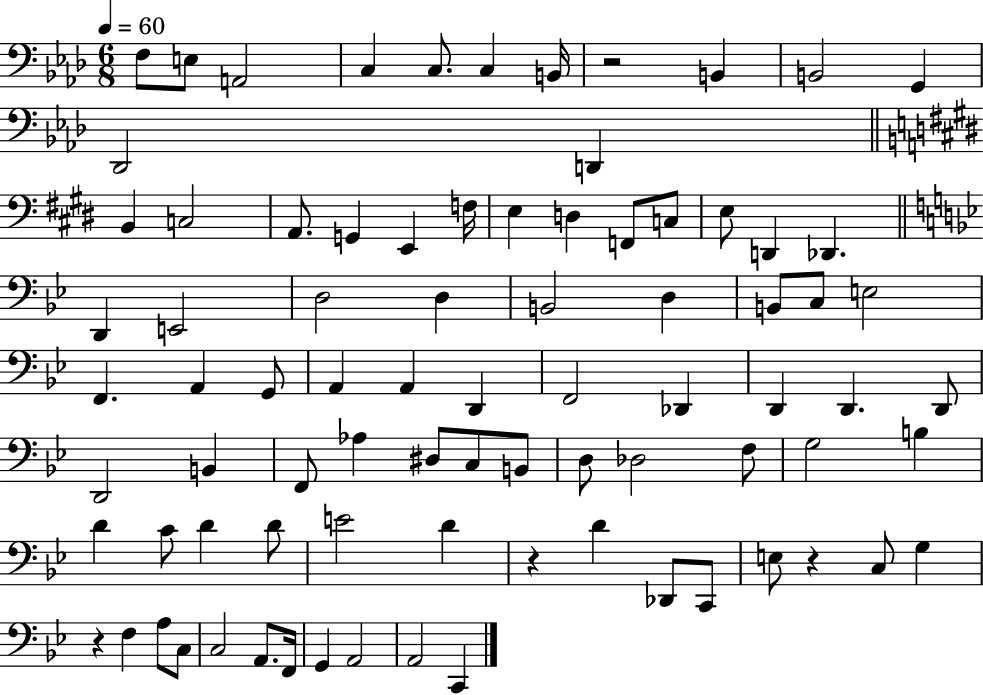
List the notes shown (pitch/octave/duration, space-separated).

F3/e E3/e A2/h C3/q C3/e. C3/q B2/s R/h B2/q B2/h G2/q Db2/h D2/q B2/q C3/h A2/e. G2/q E2/q F3/s E3/q D3/q F2/e C3/e E3/e D2/q Db2/q. D2/q E2/h D3/h D3/q B2/h D3/q B2/e C3/e E3/h F2/q. A2/q G2/e A2/q A2/q D2/q F2/h Db2/q D2/q D2/q. D2/e D2/h B2/q F2/e Ab3/q D#3/e C3/e B2/e D3/e Db3/h F3/e G3/h B3/q D4/q C4/e D4/q D4/e E4/h D4/q R/q D4/q Db2/e C2/e E3/e R/q C3/e G3/q R/q F3/q A3/e C3/e C3/h A2/e. F2/s G2/q A2/h A2/h C2/q